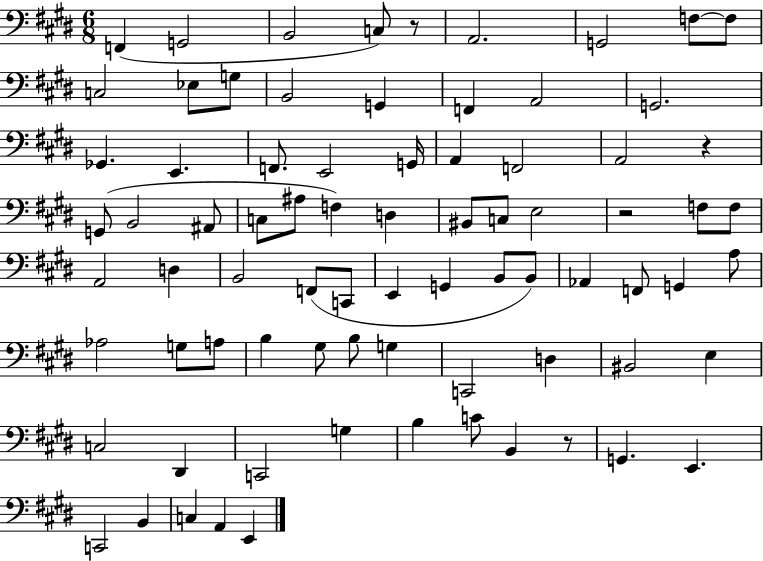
{
  \clef bass
  \numericTimeSignature
  \time 6/8
  \key e \major
  f,4( g,2 | b,2 c8) r8 | a,2. | g,2 f8~ f8 | \break c2 ees8 g8 | b,2 g,4 | f,4 a,2 | g,2. | \break ges,4. e,4. | f,8. e,2 g,16 | a,4 f,2 | a,2 r4 | \break g,8( b,2 ais,8 | c8 ais8 f4) d4 | bis,8 c8 e2 | r2 f8 f8 | \break a,2 d4 | b,2 f,8( c,8 | e,4 g,4 b,8 b,8) | aes,4 f,8 g,4 a8 | \break aes2 g8 a8 | b4 gis8 b8 g4 | c,2 d4 | bis,2 e4 | \break c2 dis,4 | c,2 g4 | b4 c'8 b,4 r8 | g,4. e,4. | \break c,2 b,4 | c4 a,4 e,4 | \bar "|."
}